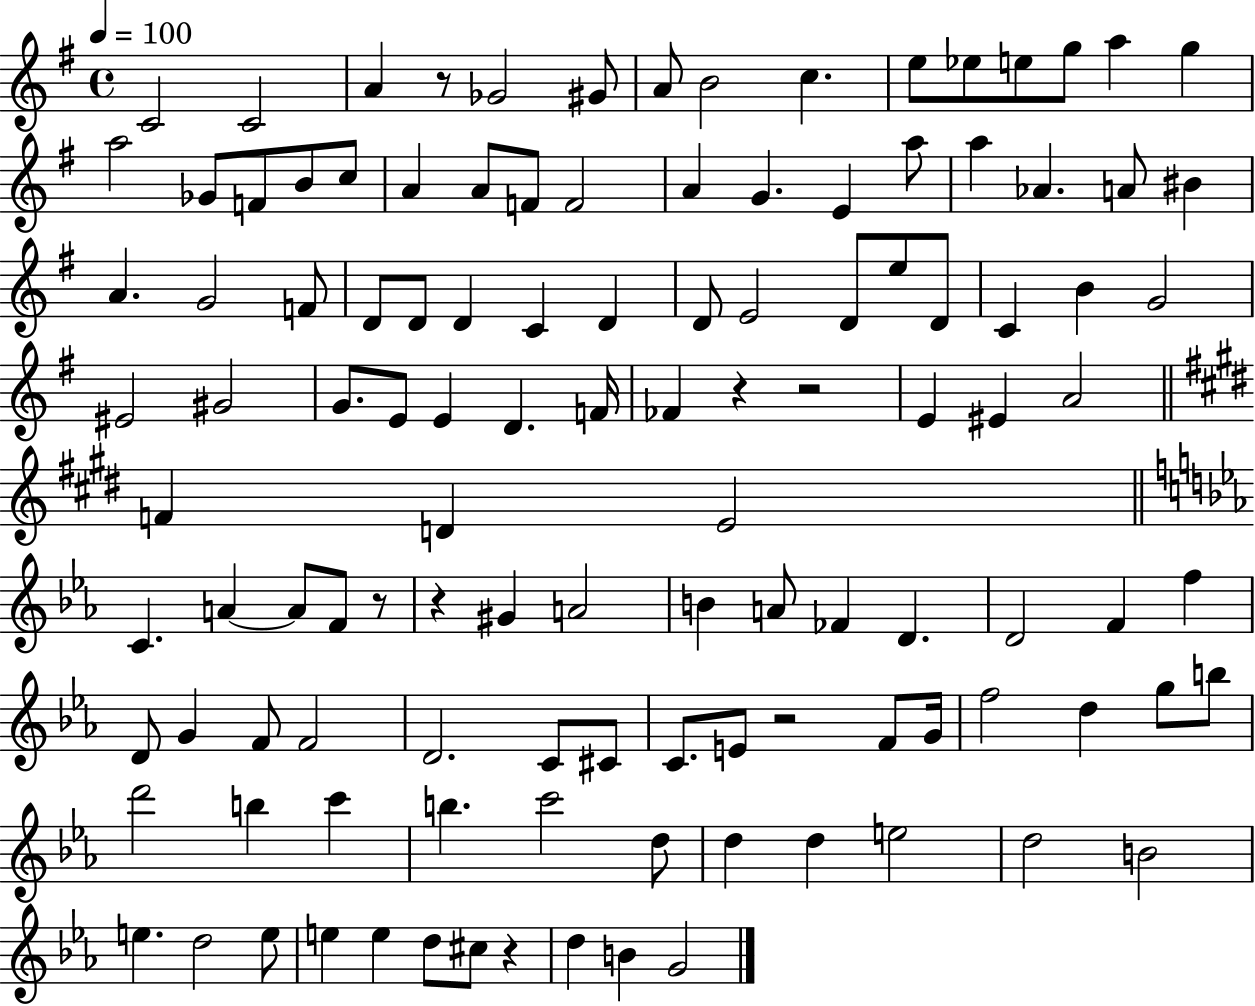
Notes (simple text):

C4/h C4/h A4/q R/e Gb4/h G#4/e A4/e B4/h C5/q. E5/e Eb5/e E5/e G5/e A5/q G5/q A5/h Gb4/e F4/e B4/e C5/e A4/q A4/e F4/e F4/h A4/q G4/q. E4/q A5/e A5/q Ab4/q. A4/e B#4/q A4/q. G4/h F4/e D4/e D4/e D4/q C4/q D4/q D4/e E4/h D4/e E5/e D4/e C4/q B4/q G4/h E#4/h G#4/h G4/e. E4/e E4/q D4/q. F4/s Fb4/q R/q R/h E4/q E#4/q A4/h F4/q D4/q E4/h C4/q. A4/q A4/e F4/e R/e R/q G#4/q A4/h B4/q A4/e Fb4/q D4/q. D4/h F4/q F5/q D4/e G4/q F4/e F4/h D4/h. C4/e C#4/e C4/e. E4/e R/h F4/e G4/s F5/h D5/q G5/e B5/e D6/h B5/q C6/q B5/q. C6/h D5/e D5/q D5/q E5/h D5/h B4/h E5/q. D5/h E5/e E5/q E5/q D5/e C#5/e R/q D5/q B4/q G4/h